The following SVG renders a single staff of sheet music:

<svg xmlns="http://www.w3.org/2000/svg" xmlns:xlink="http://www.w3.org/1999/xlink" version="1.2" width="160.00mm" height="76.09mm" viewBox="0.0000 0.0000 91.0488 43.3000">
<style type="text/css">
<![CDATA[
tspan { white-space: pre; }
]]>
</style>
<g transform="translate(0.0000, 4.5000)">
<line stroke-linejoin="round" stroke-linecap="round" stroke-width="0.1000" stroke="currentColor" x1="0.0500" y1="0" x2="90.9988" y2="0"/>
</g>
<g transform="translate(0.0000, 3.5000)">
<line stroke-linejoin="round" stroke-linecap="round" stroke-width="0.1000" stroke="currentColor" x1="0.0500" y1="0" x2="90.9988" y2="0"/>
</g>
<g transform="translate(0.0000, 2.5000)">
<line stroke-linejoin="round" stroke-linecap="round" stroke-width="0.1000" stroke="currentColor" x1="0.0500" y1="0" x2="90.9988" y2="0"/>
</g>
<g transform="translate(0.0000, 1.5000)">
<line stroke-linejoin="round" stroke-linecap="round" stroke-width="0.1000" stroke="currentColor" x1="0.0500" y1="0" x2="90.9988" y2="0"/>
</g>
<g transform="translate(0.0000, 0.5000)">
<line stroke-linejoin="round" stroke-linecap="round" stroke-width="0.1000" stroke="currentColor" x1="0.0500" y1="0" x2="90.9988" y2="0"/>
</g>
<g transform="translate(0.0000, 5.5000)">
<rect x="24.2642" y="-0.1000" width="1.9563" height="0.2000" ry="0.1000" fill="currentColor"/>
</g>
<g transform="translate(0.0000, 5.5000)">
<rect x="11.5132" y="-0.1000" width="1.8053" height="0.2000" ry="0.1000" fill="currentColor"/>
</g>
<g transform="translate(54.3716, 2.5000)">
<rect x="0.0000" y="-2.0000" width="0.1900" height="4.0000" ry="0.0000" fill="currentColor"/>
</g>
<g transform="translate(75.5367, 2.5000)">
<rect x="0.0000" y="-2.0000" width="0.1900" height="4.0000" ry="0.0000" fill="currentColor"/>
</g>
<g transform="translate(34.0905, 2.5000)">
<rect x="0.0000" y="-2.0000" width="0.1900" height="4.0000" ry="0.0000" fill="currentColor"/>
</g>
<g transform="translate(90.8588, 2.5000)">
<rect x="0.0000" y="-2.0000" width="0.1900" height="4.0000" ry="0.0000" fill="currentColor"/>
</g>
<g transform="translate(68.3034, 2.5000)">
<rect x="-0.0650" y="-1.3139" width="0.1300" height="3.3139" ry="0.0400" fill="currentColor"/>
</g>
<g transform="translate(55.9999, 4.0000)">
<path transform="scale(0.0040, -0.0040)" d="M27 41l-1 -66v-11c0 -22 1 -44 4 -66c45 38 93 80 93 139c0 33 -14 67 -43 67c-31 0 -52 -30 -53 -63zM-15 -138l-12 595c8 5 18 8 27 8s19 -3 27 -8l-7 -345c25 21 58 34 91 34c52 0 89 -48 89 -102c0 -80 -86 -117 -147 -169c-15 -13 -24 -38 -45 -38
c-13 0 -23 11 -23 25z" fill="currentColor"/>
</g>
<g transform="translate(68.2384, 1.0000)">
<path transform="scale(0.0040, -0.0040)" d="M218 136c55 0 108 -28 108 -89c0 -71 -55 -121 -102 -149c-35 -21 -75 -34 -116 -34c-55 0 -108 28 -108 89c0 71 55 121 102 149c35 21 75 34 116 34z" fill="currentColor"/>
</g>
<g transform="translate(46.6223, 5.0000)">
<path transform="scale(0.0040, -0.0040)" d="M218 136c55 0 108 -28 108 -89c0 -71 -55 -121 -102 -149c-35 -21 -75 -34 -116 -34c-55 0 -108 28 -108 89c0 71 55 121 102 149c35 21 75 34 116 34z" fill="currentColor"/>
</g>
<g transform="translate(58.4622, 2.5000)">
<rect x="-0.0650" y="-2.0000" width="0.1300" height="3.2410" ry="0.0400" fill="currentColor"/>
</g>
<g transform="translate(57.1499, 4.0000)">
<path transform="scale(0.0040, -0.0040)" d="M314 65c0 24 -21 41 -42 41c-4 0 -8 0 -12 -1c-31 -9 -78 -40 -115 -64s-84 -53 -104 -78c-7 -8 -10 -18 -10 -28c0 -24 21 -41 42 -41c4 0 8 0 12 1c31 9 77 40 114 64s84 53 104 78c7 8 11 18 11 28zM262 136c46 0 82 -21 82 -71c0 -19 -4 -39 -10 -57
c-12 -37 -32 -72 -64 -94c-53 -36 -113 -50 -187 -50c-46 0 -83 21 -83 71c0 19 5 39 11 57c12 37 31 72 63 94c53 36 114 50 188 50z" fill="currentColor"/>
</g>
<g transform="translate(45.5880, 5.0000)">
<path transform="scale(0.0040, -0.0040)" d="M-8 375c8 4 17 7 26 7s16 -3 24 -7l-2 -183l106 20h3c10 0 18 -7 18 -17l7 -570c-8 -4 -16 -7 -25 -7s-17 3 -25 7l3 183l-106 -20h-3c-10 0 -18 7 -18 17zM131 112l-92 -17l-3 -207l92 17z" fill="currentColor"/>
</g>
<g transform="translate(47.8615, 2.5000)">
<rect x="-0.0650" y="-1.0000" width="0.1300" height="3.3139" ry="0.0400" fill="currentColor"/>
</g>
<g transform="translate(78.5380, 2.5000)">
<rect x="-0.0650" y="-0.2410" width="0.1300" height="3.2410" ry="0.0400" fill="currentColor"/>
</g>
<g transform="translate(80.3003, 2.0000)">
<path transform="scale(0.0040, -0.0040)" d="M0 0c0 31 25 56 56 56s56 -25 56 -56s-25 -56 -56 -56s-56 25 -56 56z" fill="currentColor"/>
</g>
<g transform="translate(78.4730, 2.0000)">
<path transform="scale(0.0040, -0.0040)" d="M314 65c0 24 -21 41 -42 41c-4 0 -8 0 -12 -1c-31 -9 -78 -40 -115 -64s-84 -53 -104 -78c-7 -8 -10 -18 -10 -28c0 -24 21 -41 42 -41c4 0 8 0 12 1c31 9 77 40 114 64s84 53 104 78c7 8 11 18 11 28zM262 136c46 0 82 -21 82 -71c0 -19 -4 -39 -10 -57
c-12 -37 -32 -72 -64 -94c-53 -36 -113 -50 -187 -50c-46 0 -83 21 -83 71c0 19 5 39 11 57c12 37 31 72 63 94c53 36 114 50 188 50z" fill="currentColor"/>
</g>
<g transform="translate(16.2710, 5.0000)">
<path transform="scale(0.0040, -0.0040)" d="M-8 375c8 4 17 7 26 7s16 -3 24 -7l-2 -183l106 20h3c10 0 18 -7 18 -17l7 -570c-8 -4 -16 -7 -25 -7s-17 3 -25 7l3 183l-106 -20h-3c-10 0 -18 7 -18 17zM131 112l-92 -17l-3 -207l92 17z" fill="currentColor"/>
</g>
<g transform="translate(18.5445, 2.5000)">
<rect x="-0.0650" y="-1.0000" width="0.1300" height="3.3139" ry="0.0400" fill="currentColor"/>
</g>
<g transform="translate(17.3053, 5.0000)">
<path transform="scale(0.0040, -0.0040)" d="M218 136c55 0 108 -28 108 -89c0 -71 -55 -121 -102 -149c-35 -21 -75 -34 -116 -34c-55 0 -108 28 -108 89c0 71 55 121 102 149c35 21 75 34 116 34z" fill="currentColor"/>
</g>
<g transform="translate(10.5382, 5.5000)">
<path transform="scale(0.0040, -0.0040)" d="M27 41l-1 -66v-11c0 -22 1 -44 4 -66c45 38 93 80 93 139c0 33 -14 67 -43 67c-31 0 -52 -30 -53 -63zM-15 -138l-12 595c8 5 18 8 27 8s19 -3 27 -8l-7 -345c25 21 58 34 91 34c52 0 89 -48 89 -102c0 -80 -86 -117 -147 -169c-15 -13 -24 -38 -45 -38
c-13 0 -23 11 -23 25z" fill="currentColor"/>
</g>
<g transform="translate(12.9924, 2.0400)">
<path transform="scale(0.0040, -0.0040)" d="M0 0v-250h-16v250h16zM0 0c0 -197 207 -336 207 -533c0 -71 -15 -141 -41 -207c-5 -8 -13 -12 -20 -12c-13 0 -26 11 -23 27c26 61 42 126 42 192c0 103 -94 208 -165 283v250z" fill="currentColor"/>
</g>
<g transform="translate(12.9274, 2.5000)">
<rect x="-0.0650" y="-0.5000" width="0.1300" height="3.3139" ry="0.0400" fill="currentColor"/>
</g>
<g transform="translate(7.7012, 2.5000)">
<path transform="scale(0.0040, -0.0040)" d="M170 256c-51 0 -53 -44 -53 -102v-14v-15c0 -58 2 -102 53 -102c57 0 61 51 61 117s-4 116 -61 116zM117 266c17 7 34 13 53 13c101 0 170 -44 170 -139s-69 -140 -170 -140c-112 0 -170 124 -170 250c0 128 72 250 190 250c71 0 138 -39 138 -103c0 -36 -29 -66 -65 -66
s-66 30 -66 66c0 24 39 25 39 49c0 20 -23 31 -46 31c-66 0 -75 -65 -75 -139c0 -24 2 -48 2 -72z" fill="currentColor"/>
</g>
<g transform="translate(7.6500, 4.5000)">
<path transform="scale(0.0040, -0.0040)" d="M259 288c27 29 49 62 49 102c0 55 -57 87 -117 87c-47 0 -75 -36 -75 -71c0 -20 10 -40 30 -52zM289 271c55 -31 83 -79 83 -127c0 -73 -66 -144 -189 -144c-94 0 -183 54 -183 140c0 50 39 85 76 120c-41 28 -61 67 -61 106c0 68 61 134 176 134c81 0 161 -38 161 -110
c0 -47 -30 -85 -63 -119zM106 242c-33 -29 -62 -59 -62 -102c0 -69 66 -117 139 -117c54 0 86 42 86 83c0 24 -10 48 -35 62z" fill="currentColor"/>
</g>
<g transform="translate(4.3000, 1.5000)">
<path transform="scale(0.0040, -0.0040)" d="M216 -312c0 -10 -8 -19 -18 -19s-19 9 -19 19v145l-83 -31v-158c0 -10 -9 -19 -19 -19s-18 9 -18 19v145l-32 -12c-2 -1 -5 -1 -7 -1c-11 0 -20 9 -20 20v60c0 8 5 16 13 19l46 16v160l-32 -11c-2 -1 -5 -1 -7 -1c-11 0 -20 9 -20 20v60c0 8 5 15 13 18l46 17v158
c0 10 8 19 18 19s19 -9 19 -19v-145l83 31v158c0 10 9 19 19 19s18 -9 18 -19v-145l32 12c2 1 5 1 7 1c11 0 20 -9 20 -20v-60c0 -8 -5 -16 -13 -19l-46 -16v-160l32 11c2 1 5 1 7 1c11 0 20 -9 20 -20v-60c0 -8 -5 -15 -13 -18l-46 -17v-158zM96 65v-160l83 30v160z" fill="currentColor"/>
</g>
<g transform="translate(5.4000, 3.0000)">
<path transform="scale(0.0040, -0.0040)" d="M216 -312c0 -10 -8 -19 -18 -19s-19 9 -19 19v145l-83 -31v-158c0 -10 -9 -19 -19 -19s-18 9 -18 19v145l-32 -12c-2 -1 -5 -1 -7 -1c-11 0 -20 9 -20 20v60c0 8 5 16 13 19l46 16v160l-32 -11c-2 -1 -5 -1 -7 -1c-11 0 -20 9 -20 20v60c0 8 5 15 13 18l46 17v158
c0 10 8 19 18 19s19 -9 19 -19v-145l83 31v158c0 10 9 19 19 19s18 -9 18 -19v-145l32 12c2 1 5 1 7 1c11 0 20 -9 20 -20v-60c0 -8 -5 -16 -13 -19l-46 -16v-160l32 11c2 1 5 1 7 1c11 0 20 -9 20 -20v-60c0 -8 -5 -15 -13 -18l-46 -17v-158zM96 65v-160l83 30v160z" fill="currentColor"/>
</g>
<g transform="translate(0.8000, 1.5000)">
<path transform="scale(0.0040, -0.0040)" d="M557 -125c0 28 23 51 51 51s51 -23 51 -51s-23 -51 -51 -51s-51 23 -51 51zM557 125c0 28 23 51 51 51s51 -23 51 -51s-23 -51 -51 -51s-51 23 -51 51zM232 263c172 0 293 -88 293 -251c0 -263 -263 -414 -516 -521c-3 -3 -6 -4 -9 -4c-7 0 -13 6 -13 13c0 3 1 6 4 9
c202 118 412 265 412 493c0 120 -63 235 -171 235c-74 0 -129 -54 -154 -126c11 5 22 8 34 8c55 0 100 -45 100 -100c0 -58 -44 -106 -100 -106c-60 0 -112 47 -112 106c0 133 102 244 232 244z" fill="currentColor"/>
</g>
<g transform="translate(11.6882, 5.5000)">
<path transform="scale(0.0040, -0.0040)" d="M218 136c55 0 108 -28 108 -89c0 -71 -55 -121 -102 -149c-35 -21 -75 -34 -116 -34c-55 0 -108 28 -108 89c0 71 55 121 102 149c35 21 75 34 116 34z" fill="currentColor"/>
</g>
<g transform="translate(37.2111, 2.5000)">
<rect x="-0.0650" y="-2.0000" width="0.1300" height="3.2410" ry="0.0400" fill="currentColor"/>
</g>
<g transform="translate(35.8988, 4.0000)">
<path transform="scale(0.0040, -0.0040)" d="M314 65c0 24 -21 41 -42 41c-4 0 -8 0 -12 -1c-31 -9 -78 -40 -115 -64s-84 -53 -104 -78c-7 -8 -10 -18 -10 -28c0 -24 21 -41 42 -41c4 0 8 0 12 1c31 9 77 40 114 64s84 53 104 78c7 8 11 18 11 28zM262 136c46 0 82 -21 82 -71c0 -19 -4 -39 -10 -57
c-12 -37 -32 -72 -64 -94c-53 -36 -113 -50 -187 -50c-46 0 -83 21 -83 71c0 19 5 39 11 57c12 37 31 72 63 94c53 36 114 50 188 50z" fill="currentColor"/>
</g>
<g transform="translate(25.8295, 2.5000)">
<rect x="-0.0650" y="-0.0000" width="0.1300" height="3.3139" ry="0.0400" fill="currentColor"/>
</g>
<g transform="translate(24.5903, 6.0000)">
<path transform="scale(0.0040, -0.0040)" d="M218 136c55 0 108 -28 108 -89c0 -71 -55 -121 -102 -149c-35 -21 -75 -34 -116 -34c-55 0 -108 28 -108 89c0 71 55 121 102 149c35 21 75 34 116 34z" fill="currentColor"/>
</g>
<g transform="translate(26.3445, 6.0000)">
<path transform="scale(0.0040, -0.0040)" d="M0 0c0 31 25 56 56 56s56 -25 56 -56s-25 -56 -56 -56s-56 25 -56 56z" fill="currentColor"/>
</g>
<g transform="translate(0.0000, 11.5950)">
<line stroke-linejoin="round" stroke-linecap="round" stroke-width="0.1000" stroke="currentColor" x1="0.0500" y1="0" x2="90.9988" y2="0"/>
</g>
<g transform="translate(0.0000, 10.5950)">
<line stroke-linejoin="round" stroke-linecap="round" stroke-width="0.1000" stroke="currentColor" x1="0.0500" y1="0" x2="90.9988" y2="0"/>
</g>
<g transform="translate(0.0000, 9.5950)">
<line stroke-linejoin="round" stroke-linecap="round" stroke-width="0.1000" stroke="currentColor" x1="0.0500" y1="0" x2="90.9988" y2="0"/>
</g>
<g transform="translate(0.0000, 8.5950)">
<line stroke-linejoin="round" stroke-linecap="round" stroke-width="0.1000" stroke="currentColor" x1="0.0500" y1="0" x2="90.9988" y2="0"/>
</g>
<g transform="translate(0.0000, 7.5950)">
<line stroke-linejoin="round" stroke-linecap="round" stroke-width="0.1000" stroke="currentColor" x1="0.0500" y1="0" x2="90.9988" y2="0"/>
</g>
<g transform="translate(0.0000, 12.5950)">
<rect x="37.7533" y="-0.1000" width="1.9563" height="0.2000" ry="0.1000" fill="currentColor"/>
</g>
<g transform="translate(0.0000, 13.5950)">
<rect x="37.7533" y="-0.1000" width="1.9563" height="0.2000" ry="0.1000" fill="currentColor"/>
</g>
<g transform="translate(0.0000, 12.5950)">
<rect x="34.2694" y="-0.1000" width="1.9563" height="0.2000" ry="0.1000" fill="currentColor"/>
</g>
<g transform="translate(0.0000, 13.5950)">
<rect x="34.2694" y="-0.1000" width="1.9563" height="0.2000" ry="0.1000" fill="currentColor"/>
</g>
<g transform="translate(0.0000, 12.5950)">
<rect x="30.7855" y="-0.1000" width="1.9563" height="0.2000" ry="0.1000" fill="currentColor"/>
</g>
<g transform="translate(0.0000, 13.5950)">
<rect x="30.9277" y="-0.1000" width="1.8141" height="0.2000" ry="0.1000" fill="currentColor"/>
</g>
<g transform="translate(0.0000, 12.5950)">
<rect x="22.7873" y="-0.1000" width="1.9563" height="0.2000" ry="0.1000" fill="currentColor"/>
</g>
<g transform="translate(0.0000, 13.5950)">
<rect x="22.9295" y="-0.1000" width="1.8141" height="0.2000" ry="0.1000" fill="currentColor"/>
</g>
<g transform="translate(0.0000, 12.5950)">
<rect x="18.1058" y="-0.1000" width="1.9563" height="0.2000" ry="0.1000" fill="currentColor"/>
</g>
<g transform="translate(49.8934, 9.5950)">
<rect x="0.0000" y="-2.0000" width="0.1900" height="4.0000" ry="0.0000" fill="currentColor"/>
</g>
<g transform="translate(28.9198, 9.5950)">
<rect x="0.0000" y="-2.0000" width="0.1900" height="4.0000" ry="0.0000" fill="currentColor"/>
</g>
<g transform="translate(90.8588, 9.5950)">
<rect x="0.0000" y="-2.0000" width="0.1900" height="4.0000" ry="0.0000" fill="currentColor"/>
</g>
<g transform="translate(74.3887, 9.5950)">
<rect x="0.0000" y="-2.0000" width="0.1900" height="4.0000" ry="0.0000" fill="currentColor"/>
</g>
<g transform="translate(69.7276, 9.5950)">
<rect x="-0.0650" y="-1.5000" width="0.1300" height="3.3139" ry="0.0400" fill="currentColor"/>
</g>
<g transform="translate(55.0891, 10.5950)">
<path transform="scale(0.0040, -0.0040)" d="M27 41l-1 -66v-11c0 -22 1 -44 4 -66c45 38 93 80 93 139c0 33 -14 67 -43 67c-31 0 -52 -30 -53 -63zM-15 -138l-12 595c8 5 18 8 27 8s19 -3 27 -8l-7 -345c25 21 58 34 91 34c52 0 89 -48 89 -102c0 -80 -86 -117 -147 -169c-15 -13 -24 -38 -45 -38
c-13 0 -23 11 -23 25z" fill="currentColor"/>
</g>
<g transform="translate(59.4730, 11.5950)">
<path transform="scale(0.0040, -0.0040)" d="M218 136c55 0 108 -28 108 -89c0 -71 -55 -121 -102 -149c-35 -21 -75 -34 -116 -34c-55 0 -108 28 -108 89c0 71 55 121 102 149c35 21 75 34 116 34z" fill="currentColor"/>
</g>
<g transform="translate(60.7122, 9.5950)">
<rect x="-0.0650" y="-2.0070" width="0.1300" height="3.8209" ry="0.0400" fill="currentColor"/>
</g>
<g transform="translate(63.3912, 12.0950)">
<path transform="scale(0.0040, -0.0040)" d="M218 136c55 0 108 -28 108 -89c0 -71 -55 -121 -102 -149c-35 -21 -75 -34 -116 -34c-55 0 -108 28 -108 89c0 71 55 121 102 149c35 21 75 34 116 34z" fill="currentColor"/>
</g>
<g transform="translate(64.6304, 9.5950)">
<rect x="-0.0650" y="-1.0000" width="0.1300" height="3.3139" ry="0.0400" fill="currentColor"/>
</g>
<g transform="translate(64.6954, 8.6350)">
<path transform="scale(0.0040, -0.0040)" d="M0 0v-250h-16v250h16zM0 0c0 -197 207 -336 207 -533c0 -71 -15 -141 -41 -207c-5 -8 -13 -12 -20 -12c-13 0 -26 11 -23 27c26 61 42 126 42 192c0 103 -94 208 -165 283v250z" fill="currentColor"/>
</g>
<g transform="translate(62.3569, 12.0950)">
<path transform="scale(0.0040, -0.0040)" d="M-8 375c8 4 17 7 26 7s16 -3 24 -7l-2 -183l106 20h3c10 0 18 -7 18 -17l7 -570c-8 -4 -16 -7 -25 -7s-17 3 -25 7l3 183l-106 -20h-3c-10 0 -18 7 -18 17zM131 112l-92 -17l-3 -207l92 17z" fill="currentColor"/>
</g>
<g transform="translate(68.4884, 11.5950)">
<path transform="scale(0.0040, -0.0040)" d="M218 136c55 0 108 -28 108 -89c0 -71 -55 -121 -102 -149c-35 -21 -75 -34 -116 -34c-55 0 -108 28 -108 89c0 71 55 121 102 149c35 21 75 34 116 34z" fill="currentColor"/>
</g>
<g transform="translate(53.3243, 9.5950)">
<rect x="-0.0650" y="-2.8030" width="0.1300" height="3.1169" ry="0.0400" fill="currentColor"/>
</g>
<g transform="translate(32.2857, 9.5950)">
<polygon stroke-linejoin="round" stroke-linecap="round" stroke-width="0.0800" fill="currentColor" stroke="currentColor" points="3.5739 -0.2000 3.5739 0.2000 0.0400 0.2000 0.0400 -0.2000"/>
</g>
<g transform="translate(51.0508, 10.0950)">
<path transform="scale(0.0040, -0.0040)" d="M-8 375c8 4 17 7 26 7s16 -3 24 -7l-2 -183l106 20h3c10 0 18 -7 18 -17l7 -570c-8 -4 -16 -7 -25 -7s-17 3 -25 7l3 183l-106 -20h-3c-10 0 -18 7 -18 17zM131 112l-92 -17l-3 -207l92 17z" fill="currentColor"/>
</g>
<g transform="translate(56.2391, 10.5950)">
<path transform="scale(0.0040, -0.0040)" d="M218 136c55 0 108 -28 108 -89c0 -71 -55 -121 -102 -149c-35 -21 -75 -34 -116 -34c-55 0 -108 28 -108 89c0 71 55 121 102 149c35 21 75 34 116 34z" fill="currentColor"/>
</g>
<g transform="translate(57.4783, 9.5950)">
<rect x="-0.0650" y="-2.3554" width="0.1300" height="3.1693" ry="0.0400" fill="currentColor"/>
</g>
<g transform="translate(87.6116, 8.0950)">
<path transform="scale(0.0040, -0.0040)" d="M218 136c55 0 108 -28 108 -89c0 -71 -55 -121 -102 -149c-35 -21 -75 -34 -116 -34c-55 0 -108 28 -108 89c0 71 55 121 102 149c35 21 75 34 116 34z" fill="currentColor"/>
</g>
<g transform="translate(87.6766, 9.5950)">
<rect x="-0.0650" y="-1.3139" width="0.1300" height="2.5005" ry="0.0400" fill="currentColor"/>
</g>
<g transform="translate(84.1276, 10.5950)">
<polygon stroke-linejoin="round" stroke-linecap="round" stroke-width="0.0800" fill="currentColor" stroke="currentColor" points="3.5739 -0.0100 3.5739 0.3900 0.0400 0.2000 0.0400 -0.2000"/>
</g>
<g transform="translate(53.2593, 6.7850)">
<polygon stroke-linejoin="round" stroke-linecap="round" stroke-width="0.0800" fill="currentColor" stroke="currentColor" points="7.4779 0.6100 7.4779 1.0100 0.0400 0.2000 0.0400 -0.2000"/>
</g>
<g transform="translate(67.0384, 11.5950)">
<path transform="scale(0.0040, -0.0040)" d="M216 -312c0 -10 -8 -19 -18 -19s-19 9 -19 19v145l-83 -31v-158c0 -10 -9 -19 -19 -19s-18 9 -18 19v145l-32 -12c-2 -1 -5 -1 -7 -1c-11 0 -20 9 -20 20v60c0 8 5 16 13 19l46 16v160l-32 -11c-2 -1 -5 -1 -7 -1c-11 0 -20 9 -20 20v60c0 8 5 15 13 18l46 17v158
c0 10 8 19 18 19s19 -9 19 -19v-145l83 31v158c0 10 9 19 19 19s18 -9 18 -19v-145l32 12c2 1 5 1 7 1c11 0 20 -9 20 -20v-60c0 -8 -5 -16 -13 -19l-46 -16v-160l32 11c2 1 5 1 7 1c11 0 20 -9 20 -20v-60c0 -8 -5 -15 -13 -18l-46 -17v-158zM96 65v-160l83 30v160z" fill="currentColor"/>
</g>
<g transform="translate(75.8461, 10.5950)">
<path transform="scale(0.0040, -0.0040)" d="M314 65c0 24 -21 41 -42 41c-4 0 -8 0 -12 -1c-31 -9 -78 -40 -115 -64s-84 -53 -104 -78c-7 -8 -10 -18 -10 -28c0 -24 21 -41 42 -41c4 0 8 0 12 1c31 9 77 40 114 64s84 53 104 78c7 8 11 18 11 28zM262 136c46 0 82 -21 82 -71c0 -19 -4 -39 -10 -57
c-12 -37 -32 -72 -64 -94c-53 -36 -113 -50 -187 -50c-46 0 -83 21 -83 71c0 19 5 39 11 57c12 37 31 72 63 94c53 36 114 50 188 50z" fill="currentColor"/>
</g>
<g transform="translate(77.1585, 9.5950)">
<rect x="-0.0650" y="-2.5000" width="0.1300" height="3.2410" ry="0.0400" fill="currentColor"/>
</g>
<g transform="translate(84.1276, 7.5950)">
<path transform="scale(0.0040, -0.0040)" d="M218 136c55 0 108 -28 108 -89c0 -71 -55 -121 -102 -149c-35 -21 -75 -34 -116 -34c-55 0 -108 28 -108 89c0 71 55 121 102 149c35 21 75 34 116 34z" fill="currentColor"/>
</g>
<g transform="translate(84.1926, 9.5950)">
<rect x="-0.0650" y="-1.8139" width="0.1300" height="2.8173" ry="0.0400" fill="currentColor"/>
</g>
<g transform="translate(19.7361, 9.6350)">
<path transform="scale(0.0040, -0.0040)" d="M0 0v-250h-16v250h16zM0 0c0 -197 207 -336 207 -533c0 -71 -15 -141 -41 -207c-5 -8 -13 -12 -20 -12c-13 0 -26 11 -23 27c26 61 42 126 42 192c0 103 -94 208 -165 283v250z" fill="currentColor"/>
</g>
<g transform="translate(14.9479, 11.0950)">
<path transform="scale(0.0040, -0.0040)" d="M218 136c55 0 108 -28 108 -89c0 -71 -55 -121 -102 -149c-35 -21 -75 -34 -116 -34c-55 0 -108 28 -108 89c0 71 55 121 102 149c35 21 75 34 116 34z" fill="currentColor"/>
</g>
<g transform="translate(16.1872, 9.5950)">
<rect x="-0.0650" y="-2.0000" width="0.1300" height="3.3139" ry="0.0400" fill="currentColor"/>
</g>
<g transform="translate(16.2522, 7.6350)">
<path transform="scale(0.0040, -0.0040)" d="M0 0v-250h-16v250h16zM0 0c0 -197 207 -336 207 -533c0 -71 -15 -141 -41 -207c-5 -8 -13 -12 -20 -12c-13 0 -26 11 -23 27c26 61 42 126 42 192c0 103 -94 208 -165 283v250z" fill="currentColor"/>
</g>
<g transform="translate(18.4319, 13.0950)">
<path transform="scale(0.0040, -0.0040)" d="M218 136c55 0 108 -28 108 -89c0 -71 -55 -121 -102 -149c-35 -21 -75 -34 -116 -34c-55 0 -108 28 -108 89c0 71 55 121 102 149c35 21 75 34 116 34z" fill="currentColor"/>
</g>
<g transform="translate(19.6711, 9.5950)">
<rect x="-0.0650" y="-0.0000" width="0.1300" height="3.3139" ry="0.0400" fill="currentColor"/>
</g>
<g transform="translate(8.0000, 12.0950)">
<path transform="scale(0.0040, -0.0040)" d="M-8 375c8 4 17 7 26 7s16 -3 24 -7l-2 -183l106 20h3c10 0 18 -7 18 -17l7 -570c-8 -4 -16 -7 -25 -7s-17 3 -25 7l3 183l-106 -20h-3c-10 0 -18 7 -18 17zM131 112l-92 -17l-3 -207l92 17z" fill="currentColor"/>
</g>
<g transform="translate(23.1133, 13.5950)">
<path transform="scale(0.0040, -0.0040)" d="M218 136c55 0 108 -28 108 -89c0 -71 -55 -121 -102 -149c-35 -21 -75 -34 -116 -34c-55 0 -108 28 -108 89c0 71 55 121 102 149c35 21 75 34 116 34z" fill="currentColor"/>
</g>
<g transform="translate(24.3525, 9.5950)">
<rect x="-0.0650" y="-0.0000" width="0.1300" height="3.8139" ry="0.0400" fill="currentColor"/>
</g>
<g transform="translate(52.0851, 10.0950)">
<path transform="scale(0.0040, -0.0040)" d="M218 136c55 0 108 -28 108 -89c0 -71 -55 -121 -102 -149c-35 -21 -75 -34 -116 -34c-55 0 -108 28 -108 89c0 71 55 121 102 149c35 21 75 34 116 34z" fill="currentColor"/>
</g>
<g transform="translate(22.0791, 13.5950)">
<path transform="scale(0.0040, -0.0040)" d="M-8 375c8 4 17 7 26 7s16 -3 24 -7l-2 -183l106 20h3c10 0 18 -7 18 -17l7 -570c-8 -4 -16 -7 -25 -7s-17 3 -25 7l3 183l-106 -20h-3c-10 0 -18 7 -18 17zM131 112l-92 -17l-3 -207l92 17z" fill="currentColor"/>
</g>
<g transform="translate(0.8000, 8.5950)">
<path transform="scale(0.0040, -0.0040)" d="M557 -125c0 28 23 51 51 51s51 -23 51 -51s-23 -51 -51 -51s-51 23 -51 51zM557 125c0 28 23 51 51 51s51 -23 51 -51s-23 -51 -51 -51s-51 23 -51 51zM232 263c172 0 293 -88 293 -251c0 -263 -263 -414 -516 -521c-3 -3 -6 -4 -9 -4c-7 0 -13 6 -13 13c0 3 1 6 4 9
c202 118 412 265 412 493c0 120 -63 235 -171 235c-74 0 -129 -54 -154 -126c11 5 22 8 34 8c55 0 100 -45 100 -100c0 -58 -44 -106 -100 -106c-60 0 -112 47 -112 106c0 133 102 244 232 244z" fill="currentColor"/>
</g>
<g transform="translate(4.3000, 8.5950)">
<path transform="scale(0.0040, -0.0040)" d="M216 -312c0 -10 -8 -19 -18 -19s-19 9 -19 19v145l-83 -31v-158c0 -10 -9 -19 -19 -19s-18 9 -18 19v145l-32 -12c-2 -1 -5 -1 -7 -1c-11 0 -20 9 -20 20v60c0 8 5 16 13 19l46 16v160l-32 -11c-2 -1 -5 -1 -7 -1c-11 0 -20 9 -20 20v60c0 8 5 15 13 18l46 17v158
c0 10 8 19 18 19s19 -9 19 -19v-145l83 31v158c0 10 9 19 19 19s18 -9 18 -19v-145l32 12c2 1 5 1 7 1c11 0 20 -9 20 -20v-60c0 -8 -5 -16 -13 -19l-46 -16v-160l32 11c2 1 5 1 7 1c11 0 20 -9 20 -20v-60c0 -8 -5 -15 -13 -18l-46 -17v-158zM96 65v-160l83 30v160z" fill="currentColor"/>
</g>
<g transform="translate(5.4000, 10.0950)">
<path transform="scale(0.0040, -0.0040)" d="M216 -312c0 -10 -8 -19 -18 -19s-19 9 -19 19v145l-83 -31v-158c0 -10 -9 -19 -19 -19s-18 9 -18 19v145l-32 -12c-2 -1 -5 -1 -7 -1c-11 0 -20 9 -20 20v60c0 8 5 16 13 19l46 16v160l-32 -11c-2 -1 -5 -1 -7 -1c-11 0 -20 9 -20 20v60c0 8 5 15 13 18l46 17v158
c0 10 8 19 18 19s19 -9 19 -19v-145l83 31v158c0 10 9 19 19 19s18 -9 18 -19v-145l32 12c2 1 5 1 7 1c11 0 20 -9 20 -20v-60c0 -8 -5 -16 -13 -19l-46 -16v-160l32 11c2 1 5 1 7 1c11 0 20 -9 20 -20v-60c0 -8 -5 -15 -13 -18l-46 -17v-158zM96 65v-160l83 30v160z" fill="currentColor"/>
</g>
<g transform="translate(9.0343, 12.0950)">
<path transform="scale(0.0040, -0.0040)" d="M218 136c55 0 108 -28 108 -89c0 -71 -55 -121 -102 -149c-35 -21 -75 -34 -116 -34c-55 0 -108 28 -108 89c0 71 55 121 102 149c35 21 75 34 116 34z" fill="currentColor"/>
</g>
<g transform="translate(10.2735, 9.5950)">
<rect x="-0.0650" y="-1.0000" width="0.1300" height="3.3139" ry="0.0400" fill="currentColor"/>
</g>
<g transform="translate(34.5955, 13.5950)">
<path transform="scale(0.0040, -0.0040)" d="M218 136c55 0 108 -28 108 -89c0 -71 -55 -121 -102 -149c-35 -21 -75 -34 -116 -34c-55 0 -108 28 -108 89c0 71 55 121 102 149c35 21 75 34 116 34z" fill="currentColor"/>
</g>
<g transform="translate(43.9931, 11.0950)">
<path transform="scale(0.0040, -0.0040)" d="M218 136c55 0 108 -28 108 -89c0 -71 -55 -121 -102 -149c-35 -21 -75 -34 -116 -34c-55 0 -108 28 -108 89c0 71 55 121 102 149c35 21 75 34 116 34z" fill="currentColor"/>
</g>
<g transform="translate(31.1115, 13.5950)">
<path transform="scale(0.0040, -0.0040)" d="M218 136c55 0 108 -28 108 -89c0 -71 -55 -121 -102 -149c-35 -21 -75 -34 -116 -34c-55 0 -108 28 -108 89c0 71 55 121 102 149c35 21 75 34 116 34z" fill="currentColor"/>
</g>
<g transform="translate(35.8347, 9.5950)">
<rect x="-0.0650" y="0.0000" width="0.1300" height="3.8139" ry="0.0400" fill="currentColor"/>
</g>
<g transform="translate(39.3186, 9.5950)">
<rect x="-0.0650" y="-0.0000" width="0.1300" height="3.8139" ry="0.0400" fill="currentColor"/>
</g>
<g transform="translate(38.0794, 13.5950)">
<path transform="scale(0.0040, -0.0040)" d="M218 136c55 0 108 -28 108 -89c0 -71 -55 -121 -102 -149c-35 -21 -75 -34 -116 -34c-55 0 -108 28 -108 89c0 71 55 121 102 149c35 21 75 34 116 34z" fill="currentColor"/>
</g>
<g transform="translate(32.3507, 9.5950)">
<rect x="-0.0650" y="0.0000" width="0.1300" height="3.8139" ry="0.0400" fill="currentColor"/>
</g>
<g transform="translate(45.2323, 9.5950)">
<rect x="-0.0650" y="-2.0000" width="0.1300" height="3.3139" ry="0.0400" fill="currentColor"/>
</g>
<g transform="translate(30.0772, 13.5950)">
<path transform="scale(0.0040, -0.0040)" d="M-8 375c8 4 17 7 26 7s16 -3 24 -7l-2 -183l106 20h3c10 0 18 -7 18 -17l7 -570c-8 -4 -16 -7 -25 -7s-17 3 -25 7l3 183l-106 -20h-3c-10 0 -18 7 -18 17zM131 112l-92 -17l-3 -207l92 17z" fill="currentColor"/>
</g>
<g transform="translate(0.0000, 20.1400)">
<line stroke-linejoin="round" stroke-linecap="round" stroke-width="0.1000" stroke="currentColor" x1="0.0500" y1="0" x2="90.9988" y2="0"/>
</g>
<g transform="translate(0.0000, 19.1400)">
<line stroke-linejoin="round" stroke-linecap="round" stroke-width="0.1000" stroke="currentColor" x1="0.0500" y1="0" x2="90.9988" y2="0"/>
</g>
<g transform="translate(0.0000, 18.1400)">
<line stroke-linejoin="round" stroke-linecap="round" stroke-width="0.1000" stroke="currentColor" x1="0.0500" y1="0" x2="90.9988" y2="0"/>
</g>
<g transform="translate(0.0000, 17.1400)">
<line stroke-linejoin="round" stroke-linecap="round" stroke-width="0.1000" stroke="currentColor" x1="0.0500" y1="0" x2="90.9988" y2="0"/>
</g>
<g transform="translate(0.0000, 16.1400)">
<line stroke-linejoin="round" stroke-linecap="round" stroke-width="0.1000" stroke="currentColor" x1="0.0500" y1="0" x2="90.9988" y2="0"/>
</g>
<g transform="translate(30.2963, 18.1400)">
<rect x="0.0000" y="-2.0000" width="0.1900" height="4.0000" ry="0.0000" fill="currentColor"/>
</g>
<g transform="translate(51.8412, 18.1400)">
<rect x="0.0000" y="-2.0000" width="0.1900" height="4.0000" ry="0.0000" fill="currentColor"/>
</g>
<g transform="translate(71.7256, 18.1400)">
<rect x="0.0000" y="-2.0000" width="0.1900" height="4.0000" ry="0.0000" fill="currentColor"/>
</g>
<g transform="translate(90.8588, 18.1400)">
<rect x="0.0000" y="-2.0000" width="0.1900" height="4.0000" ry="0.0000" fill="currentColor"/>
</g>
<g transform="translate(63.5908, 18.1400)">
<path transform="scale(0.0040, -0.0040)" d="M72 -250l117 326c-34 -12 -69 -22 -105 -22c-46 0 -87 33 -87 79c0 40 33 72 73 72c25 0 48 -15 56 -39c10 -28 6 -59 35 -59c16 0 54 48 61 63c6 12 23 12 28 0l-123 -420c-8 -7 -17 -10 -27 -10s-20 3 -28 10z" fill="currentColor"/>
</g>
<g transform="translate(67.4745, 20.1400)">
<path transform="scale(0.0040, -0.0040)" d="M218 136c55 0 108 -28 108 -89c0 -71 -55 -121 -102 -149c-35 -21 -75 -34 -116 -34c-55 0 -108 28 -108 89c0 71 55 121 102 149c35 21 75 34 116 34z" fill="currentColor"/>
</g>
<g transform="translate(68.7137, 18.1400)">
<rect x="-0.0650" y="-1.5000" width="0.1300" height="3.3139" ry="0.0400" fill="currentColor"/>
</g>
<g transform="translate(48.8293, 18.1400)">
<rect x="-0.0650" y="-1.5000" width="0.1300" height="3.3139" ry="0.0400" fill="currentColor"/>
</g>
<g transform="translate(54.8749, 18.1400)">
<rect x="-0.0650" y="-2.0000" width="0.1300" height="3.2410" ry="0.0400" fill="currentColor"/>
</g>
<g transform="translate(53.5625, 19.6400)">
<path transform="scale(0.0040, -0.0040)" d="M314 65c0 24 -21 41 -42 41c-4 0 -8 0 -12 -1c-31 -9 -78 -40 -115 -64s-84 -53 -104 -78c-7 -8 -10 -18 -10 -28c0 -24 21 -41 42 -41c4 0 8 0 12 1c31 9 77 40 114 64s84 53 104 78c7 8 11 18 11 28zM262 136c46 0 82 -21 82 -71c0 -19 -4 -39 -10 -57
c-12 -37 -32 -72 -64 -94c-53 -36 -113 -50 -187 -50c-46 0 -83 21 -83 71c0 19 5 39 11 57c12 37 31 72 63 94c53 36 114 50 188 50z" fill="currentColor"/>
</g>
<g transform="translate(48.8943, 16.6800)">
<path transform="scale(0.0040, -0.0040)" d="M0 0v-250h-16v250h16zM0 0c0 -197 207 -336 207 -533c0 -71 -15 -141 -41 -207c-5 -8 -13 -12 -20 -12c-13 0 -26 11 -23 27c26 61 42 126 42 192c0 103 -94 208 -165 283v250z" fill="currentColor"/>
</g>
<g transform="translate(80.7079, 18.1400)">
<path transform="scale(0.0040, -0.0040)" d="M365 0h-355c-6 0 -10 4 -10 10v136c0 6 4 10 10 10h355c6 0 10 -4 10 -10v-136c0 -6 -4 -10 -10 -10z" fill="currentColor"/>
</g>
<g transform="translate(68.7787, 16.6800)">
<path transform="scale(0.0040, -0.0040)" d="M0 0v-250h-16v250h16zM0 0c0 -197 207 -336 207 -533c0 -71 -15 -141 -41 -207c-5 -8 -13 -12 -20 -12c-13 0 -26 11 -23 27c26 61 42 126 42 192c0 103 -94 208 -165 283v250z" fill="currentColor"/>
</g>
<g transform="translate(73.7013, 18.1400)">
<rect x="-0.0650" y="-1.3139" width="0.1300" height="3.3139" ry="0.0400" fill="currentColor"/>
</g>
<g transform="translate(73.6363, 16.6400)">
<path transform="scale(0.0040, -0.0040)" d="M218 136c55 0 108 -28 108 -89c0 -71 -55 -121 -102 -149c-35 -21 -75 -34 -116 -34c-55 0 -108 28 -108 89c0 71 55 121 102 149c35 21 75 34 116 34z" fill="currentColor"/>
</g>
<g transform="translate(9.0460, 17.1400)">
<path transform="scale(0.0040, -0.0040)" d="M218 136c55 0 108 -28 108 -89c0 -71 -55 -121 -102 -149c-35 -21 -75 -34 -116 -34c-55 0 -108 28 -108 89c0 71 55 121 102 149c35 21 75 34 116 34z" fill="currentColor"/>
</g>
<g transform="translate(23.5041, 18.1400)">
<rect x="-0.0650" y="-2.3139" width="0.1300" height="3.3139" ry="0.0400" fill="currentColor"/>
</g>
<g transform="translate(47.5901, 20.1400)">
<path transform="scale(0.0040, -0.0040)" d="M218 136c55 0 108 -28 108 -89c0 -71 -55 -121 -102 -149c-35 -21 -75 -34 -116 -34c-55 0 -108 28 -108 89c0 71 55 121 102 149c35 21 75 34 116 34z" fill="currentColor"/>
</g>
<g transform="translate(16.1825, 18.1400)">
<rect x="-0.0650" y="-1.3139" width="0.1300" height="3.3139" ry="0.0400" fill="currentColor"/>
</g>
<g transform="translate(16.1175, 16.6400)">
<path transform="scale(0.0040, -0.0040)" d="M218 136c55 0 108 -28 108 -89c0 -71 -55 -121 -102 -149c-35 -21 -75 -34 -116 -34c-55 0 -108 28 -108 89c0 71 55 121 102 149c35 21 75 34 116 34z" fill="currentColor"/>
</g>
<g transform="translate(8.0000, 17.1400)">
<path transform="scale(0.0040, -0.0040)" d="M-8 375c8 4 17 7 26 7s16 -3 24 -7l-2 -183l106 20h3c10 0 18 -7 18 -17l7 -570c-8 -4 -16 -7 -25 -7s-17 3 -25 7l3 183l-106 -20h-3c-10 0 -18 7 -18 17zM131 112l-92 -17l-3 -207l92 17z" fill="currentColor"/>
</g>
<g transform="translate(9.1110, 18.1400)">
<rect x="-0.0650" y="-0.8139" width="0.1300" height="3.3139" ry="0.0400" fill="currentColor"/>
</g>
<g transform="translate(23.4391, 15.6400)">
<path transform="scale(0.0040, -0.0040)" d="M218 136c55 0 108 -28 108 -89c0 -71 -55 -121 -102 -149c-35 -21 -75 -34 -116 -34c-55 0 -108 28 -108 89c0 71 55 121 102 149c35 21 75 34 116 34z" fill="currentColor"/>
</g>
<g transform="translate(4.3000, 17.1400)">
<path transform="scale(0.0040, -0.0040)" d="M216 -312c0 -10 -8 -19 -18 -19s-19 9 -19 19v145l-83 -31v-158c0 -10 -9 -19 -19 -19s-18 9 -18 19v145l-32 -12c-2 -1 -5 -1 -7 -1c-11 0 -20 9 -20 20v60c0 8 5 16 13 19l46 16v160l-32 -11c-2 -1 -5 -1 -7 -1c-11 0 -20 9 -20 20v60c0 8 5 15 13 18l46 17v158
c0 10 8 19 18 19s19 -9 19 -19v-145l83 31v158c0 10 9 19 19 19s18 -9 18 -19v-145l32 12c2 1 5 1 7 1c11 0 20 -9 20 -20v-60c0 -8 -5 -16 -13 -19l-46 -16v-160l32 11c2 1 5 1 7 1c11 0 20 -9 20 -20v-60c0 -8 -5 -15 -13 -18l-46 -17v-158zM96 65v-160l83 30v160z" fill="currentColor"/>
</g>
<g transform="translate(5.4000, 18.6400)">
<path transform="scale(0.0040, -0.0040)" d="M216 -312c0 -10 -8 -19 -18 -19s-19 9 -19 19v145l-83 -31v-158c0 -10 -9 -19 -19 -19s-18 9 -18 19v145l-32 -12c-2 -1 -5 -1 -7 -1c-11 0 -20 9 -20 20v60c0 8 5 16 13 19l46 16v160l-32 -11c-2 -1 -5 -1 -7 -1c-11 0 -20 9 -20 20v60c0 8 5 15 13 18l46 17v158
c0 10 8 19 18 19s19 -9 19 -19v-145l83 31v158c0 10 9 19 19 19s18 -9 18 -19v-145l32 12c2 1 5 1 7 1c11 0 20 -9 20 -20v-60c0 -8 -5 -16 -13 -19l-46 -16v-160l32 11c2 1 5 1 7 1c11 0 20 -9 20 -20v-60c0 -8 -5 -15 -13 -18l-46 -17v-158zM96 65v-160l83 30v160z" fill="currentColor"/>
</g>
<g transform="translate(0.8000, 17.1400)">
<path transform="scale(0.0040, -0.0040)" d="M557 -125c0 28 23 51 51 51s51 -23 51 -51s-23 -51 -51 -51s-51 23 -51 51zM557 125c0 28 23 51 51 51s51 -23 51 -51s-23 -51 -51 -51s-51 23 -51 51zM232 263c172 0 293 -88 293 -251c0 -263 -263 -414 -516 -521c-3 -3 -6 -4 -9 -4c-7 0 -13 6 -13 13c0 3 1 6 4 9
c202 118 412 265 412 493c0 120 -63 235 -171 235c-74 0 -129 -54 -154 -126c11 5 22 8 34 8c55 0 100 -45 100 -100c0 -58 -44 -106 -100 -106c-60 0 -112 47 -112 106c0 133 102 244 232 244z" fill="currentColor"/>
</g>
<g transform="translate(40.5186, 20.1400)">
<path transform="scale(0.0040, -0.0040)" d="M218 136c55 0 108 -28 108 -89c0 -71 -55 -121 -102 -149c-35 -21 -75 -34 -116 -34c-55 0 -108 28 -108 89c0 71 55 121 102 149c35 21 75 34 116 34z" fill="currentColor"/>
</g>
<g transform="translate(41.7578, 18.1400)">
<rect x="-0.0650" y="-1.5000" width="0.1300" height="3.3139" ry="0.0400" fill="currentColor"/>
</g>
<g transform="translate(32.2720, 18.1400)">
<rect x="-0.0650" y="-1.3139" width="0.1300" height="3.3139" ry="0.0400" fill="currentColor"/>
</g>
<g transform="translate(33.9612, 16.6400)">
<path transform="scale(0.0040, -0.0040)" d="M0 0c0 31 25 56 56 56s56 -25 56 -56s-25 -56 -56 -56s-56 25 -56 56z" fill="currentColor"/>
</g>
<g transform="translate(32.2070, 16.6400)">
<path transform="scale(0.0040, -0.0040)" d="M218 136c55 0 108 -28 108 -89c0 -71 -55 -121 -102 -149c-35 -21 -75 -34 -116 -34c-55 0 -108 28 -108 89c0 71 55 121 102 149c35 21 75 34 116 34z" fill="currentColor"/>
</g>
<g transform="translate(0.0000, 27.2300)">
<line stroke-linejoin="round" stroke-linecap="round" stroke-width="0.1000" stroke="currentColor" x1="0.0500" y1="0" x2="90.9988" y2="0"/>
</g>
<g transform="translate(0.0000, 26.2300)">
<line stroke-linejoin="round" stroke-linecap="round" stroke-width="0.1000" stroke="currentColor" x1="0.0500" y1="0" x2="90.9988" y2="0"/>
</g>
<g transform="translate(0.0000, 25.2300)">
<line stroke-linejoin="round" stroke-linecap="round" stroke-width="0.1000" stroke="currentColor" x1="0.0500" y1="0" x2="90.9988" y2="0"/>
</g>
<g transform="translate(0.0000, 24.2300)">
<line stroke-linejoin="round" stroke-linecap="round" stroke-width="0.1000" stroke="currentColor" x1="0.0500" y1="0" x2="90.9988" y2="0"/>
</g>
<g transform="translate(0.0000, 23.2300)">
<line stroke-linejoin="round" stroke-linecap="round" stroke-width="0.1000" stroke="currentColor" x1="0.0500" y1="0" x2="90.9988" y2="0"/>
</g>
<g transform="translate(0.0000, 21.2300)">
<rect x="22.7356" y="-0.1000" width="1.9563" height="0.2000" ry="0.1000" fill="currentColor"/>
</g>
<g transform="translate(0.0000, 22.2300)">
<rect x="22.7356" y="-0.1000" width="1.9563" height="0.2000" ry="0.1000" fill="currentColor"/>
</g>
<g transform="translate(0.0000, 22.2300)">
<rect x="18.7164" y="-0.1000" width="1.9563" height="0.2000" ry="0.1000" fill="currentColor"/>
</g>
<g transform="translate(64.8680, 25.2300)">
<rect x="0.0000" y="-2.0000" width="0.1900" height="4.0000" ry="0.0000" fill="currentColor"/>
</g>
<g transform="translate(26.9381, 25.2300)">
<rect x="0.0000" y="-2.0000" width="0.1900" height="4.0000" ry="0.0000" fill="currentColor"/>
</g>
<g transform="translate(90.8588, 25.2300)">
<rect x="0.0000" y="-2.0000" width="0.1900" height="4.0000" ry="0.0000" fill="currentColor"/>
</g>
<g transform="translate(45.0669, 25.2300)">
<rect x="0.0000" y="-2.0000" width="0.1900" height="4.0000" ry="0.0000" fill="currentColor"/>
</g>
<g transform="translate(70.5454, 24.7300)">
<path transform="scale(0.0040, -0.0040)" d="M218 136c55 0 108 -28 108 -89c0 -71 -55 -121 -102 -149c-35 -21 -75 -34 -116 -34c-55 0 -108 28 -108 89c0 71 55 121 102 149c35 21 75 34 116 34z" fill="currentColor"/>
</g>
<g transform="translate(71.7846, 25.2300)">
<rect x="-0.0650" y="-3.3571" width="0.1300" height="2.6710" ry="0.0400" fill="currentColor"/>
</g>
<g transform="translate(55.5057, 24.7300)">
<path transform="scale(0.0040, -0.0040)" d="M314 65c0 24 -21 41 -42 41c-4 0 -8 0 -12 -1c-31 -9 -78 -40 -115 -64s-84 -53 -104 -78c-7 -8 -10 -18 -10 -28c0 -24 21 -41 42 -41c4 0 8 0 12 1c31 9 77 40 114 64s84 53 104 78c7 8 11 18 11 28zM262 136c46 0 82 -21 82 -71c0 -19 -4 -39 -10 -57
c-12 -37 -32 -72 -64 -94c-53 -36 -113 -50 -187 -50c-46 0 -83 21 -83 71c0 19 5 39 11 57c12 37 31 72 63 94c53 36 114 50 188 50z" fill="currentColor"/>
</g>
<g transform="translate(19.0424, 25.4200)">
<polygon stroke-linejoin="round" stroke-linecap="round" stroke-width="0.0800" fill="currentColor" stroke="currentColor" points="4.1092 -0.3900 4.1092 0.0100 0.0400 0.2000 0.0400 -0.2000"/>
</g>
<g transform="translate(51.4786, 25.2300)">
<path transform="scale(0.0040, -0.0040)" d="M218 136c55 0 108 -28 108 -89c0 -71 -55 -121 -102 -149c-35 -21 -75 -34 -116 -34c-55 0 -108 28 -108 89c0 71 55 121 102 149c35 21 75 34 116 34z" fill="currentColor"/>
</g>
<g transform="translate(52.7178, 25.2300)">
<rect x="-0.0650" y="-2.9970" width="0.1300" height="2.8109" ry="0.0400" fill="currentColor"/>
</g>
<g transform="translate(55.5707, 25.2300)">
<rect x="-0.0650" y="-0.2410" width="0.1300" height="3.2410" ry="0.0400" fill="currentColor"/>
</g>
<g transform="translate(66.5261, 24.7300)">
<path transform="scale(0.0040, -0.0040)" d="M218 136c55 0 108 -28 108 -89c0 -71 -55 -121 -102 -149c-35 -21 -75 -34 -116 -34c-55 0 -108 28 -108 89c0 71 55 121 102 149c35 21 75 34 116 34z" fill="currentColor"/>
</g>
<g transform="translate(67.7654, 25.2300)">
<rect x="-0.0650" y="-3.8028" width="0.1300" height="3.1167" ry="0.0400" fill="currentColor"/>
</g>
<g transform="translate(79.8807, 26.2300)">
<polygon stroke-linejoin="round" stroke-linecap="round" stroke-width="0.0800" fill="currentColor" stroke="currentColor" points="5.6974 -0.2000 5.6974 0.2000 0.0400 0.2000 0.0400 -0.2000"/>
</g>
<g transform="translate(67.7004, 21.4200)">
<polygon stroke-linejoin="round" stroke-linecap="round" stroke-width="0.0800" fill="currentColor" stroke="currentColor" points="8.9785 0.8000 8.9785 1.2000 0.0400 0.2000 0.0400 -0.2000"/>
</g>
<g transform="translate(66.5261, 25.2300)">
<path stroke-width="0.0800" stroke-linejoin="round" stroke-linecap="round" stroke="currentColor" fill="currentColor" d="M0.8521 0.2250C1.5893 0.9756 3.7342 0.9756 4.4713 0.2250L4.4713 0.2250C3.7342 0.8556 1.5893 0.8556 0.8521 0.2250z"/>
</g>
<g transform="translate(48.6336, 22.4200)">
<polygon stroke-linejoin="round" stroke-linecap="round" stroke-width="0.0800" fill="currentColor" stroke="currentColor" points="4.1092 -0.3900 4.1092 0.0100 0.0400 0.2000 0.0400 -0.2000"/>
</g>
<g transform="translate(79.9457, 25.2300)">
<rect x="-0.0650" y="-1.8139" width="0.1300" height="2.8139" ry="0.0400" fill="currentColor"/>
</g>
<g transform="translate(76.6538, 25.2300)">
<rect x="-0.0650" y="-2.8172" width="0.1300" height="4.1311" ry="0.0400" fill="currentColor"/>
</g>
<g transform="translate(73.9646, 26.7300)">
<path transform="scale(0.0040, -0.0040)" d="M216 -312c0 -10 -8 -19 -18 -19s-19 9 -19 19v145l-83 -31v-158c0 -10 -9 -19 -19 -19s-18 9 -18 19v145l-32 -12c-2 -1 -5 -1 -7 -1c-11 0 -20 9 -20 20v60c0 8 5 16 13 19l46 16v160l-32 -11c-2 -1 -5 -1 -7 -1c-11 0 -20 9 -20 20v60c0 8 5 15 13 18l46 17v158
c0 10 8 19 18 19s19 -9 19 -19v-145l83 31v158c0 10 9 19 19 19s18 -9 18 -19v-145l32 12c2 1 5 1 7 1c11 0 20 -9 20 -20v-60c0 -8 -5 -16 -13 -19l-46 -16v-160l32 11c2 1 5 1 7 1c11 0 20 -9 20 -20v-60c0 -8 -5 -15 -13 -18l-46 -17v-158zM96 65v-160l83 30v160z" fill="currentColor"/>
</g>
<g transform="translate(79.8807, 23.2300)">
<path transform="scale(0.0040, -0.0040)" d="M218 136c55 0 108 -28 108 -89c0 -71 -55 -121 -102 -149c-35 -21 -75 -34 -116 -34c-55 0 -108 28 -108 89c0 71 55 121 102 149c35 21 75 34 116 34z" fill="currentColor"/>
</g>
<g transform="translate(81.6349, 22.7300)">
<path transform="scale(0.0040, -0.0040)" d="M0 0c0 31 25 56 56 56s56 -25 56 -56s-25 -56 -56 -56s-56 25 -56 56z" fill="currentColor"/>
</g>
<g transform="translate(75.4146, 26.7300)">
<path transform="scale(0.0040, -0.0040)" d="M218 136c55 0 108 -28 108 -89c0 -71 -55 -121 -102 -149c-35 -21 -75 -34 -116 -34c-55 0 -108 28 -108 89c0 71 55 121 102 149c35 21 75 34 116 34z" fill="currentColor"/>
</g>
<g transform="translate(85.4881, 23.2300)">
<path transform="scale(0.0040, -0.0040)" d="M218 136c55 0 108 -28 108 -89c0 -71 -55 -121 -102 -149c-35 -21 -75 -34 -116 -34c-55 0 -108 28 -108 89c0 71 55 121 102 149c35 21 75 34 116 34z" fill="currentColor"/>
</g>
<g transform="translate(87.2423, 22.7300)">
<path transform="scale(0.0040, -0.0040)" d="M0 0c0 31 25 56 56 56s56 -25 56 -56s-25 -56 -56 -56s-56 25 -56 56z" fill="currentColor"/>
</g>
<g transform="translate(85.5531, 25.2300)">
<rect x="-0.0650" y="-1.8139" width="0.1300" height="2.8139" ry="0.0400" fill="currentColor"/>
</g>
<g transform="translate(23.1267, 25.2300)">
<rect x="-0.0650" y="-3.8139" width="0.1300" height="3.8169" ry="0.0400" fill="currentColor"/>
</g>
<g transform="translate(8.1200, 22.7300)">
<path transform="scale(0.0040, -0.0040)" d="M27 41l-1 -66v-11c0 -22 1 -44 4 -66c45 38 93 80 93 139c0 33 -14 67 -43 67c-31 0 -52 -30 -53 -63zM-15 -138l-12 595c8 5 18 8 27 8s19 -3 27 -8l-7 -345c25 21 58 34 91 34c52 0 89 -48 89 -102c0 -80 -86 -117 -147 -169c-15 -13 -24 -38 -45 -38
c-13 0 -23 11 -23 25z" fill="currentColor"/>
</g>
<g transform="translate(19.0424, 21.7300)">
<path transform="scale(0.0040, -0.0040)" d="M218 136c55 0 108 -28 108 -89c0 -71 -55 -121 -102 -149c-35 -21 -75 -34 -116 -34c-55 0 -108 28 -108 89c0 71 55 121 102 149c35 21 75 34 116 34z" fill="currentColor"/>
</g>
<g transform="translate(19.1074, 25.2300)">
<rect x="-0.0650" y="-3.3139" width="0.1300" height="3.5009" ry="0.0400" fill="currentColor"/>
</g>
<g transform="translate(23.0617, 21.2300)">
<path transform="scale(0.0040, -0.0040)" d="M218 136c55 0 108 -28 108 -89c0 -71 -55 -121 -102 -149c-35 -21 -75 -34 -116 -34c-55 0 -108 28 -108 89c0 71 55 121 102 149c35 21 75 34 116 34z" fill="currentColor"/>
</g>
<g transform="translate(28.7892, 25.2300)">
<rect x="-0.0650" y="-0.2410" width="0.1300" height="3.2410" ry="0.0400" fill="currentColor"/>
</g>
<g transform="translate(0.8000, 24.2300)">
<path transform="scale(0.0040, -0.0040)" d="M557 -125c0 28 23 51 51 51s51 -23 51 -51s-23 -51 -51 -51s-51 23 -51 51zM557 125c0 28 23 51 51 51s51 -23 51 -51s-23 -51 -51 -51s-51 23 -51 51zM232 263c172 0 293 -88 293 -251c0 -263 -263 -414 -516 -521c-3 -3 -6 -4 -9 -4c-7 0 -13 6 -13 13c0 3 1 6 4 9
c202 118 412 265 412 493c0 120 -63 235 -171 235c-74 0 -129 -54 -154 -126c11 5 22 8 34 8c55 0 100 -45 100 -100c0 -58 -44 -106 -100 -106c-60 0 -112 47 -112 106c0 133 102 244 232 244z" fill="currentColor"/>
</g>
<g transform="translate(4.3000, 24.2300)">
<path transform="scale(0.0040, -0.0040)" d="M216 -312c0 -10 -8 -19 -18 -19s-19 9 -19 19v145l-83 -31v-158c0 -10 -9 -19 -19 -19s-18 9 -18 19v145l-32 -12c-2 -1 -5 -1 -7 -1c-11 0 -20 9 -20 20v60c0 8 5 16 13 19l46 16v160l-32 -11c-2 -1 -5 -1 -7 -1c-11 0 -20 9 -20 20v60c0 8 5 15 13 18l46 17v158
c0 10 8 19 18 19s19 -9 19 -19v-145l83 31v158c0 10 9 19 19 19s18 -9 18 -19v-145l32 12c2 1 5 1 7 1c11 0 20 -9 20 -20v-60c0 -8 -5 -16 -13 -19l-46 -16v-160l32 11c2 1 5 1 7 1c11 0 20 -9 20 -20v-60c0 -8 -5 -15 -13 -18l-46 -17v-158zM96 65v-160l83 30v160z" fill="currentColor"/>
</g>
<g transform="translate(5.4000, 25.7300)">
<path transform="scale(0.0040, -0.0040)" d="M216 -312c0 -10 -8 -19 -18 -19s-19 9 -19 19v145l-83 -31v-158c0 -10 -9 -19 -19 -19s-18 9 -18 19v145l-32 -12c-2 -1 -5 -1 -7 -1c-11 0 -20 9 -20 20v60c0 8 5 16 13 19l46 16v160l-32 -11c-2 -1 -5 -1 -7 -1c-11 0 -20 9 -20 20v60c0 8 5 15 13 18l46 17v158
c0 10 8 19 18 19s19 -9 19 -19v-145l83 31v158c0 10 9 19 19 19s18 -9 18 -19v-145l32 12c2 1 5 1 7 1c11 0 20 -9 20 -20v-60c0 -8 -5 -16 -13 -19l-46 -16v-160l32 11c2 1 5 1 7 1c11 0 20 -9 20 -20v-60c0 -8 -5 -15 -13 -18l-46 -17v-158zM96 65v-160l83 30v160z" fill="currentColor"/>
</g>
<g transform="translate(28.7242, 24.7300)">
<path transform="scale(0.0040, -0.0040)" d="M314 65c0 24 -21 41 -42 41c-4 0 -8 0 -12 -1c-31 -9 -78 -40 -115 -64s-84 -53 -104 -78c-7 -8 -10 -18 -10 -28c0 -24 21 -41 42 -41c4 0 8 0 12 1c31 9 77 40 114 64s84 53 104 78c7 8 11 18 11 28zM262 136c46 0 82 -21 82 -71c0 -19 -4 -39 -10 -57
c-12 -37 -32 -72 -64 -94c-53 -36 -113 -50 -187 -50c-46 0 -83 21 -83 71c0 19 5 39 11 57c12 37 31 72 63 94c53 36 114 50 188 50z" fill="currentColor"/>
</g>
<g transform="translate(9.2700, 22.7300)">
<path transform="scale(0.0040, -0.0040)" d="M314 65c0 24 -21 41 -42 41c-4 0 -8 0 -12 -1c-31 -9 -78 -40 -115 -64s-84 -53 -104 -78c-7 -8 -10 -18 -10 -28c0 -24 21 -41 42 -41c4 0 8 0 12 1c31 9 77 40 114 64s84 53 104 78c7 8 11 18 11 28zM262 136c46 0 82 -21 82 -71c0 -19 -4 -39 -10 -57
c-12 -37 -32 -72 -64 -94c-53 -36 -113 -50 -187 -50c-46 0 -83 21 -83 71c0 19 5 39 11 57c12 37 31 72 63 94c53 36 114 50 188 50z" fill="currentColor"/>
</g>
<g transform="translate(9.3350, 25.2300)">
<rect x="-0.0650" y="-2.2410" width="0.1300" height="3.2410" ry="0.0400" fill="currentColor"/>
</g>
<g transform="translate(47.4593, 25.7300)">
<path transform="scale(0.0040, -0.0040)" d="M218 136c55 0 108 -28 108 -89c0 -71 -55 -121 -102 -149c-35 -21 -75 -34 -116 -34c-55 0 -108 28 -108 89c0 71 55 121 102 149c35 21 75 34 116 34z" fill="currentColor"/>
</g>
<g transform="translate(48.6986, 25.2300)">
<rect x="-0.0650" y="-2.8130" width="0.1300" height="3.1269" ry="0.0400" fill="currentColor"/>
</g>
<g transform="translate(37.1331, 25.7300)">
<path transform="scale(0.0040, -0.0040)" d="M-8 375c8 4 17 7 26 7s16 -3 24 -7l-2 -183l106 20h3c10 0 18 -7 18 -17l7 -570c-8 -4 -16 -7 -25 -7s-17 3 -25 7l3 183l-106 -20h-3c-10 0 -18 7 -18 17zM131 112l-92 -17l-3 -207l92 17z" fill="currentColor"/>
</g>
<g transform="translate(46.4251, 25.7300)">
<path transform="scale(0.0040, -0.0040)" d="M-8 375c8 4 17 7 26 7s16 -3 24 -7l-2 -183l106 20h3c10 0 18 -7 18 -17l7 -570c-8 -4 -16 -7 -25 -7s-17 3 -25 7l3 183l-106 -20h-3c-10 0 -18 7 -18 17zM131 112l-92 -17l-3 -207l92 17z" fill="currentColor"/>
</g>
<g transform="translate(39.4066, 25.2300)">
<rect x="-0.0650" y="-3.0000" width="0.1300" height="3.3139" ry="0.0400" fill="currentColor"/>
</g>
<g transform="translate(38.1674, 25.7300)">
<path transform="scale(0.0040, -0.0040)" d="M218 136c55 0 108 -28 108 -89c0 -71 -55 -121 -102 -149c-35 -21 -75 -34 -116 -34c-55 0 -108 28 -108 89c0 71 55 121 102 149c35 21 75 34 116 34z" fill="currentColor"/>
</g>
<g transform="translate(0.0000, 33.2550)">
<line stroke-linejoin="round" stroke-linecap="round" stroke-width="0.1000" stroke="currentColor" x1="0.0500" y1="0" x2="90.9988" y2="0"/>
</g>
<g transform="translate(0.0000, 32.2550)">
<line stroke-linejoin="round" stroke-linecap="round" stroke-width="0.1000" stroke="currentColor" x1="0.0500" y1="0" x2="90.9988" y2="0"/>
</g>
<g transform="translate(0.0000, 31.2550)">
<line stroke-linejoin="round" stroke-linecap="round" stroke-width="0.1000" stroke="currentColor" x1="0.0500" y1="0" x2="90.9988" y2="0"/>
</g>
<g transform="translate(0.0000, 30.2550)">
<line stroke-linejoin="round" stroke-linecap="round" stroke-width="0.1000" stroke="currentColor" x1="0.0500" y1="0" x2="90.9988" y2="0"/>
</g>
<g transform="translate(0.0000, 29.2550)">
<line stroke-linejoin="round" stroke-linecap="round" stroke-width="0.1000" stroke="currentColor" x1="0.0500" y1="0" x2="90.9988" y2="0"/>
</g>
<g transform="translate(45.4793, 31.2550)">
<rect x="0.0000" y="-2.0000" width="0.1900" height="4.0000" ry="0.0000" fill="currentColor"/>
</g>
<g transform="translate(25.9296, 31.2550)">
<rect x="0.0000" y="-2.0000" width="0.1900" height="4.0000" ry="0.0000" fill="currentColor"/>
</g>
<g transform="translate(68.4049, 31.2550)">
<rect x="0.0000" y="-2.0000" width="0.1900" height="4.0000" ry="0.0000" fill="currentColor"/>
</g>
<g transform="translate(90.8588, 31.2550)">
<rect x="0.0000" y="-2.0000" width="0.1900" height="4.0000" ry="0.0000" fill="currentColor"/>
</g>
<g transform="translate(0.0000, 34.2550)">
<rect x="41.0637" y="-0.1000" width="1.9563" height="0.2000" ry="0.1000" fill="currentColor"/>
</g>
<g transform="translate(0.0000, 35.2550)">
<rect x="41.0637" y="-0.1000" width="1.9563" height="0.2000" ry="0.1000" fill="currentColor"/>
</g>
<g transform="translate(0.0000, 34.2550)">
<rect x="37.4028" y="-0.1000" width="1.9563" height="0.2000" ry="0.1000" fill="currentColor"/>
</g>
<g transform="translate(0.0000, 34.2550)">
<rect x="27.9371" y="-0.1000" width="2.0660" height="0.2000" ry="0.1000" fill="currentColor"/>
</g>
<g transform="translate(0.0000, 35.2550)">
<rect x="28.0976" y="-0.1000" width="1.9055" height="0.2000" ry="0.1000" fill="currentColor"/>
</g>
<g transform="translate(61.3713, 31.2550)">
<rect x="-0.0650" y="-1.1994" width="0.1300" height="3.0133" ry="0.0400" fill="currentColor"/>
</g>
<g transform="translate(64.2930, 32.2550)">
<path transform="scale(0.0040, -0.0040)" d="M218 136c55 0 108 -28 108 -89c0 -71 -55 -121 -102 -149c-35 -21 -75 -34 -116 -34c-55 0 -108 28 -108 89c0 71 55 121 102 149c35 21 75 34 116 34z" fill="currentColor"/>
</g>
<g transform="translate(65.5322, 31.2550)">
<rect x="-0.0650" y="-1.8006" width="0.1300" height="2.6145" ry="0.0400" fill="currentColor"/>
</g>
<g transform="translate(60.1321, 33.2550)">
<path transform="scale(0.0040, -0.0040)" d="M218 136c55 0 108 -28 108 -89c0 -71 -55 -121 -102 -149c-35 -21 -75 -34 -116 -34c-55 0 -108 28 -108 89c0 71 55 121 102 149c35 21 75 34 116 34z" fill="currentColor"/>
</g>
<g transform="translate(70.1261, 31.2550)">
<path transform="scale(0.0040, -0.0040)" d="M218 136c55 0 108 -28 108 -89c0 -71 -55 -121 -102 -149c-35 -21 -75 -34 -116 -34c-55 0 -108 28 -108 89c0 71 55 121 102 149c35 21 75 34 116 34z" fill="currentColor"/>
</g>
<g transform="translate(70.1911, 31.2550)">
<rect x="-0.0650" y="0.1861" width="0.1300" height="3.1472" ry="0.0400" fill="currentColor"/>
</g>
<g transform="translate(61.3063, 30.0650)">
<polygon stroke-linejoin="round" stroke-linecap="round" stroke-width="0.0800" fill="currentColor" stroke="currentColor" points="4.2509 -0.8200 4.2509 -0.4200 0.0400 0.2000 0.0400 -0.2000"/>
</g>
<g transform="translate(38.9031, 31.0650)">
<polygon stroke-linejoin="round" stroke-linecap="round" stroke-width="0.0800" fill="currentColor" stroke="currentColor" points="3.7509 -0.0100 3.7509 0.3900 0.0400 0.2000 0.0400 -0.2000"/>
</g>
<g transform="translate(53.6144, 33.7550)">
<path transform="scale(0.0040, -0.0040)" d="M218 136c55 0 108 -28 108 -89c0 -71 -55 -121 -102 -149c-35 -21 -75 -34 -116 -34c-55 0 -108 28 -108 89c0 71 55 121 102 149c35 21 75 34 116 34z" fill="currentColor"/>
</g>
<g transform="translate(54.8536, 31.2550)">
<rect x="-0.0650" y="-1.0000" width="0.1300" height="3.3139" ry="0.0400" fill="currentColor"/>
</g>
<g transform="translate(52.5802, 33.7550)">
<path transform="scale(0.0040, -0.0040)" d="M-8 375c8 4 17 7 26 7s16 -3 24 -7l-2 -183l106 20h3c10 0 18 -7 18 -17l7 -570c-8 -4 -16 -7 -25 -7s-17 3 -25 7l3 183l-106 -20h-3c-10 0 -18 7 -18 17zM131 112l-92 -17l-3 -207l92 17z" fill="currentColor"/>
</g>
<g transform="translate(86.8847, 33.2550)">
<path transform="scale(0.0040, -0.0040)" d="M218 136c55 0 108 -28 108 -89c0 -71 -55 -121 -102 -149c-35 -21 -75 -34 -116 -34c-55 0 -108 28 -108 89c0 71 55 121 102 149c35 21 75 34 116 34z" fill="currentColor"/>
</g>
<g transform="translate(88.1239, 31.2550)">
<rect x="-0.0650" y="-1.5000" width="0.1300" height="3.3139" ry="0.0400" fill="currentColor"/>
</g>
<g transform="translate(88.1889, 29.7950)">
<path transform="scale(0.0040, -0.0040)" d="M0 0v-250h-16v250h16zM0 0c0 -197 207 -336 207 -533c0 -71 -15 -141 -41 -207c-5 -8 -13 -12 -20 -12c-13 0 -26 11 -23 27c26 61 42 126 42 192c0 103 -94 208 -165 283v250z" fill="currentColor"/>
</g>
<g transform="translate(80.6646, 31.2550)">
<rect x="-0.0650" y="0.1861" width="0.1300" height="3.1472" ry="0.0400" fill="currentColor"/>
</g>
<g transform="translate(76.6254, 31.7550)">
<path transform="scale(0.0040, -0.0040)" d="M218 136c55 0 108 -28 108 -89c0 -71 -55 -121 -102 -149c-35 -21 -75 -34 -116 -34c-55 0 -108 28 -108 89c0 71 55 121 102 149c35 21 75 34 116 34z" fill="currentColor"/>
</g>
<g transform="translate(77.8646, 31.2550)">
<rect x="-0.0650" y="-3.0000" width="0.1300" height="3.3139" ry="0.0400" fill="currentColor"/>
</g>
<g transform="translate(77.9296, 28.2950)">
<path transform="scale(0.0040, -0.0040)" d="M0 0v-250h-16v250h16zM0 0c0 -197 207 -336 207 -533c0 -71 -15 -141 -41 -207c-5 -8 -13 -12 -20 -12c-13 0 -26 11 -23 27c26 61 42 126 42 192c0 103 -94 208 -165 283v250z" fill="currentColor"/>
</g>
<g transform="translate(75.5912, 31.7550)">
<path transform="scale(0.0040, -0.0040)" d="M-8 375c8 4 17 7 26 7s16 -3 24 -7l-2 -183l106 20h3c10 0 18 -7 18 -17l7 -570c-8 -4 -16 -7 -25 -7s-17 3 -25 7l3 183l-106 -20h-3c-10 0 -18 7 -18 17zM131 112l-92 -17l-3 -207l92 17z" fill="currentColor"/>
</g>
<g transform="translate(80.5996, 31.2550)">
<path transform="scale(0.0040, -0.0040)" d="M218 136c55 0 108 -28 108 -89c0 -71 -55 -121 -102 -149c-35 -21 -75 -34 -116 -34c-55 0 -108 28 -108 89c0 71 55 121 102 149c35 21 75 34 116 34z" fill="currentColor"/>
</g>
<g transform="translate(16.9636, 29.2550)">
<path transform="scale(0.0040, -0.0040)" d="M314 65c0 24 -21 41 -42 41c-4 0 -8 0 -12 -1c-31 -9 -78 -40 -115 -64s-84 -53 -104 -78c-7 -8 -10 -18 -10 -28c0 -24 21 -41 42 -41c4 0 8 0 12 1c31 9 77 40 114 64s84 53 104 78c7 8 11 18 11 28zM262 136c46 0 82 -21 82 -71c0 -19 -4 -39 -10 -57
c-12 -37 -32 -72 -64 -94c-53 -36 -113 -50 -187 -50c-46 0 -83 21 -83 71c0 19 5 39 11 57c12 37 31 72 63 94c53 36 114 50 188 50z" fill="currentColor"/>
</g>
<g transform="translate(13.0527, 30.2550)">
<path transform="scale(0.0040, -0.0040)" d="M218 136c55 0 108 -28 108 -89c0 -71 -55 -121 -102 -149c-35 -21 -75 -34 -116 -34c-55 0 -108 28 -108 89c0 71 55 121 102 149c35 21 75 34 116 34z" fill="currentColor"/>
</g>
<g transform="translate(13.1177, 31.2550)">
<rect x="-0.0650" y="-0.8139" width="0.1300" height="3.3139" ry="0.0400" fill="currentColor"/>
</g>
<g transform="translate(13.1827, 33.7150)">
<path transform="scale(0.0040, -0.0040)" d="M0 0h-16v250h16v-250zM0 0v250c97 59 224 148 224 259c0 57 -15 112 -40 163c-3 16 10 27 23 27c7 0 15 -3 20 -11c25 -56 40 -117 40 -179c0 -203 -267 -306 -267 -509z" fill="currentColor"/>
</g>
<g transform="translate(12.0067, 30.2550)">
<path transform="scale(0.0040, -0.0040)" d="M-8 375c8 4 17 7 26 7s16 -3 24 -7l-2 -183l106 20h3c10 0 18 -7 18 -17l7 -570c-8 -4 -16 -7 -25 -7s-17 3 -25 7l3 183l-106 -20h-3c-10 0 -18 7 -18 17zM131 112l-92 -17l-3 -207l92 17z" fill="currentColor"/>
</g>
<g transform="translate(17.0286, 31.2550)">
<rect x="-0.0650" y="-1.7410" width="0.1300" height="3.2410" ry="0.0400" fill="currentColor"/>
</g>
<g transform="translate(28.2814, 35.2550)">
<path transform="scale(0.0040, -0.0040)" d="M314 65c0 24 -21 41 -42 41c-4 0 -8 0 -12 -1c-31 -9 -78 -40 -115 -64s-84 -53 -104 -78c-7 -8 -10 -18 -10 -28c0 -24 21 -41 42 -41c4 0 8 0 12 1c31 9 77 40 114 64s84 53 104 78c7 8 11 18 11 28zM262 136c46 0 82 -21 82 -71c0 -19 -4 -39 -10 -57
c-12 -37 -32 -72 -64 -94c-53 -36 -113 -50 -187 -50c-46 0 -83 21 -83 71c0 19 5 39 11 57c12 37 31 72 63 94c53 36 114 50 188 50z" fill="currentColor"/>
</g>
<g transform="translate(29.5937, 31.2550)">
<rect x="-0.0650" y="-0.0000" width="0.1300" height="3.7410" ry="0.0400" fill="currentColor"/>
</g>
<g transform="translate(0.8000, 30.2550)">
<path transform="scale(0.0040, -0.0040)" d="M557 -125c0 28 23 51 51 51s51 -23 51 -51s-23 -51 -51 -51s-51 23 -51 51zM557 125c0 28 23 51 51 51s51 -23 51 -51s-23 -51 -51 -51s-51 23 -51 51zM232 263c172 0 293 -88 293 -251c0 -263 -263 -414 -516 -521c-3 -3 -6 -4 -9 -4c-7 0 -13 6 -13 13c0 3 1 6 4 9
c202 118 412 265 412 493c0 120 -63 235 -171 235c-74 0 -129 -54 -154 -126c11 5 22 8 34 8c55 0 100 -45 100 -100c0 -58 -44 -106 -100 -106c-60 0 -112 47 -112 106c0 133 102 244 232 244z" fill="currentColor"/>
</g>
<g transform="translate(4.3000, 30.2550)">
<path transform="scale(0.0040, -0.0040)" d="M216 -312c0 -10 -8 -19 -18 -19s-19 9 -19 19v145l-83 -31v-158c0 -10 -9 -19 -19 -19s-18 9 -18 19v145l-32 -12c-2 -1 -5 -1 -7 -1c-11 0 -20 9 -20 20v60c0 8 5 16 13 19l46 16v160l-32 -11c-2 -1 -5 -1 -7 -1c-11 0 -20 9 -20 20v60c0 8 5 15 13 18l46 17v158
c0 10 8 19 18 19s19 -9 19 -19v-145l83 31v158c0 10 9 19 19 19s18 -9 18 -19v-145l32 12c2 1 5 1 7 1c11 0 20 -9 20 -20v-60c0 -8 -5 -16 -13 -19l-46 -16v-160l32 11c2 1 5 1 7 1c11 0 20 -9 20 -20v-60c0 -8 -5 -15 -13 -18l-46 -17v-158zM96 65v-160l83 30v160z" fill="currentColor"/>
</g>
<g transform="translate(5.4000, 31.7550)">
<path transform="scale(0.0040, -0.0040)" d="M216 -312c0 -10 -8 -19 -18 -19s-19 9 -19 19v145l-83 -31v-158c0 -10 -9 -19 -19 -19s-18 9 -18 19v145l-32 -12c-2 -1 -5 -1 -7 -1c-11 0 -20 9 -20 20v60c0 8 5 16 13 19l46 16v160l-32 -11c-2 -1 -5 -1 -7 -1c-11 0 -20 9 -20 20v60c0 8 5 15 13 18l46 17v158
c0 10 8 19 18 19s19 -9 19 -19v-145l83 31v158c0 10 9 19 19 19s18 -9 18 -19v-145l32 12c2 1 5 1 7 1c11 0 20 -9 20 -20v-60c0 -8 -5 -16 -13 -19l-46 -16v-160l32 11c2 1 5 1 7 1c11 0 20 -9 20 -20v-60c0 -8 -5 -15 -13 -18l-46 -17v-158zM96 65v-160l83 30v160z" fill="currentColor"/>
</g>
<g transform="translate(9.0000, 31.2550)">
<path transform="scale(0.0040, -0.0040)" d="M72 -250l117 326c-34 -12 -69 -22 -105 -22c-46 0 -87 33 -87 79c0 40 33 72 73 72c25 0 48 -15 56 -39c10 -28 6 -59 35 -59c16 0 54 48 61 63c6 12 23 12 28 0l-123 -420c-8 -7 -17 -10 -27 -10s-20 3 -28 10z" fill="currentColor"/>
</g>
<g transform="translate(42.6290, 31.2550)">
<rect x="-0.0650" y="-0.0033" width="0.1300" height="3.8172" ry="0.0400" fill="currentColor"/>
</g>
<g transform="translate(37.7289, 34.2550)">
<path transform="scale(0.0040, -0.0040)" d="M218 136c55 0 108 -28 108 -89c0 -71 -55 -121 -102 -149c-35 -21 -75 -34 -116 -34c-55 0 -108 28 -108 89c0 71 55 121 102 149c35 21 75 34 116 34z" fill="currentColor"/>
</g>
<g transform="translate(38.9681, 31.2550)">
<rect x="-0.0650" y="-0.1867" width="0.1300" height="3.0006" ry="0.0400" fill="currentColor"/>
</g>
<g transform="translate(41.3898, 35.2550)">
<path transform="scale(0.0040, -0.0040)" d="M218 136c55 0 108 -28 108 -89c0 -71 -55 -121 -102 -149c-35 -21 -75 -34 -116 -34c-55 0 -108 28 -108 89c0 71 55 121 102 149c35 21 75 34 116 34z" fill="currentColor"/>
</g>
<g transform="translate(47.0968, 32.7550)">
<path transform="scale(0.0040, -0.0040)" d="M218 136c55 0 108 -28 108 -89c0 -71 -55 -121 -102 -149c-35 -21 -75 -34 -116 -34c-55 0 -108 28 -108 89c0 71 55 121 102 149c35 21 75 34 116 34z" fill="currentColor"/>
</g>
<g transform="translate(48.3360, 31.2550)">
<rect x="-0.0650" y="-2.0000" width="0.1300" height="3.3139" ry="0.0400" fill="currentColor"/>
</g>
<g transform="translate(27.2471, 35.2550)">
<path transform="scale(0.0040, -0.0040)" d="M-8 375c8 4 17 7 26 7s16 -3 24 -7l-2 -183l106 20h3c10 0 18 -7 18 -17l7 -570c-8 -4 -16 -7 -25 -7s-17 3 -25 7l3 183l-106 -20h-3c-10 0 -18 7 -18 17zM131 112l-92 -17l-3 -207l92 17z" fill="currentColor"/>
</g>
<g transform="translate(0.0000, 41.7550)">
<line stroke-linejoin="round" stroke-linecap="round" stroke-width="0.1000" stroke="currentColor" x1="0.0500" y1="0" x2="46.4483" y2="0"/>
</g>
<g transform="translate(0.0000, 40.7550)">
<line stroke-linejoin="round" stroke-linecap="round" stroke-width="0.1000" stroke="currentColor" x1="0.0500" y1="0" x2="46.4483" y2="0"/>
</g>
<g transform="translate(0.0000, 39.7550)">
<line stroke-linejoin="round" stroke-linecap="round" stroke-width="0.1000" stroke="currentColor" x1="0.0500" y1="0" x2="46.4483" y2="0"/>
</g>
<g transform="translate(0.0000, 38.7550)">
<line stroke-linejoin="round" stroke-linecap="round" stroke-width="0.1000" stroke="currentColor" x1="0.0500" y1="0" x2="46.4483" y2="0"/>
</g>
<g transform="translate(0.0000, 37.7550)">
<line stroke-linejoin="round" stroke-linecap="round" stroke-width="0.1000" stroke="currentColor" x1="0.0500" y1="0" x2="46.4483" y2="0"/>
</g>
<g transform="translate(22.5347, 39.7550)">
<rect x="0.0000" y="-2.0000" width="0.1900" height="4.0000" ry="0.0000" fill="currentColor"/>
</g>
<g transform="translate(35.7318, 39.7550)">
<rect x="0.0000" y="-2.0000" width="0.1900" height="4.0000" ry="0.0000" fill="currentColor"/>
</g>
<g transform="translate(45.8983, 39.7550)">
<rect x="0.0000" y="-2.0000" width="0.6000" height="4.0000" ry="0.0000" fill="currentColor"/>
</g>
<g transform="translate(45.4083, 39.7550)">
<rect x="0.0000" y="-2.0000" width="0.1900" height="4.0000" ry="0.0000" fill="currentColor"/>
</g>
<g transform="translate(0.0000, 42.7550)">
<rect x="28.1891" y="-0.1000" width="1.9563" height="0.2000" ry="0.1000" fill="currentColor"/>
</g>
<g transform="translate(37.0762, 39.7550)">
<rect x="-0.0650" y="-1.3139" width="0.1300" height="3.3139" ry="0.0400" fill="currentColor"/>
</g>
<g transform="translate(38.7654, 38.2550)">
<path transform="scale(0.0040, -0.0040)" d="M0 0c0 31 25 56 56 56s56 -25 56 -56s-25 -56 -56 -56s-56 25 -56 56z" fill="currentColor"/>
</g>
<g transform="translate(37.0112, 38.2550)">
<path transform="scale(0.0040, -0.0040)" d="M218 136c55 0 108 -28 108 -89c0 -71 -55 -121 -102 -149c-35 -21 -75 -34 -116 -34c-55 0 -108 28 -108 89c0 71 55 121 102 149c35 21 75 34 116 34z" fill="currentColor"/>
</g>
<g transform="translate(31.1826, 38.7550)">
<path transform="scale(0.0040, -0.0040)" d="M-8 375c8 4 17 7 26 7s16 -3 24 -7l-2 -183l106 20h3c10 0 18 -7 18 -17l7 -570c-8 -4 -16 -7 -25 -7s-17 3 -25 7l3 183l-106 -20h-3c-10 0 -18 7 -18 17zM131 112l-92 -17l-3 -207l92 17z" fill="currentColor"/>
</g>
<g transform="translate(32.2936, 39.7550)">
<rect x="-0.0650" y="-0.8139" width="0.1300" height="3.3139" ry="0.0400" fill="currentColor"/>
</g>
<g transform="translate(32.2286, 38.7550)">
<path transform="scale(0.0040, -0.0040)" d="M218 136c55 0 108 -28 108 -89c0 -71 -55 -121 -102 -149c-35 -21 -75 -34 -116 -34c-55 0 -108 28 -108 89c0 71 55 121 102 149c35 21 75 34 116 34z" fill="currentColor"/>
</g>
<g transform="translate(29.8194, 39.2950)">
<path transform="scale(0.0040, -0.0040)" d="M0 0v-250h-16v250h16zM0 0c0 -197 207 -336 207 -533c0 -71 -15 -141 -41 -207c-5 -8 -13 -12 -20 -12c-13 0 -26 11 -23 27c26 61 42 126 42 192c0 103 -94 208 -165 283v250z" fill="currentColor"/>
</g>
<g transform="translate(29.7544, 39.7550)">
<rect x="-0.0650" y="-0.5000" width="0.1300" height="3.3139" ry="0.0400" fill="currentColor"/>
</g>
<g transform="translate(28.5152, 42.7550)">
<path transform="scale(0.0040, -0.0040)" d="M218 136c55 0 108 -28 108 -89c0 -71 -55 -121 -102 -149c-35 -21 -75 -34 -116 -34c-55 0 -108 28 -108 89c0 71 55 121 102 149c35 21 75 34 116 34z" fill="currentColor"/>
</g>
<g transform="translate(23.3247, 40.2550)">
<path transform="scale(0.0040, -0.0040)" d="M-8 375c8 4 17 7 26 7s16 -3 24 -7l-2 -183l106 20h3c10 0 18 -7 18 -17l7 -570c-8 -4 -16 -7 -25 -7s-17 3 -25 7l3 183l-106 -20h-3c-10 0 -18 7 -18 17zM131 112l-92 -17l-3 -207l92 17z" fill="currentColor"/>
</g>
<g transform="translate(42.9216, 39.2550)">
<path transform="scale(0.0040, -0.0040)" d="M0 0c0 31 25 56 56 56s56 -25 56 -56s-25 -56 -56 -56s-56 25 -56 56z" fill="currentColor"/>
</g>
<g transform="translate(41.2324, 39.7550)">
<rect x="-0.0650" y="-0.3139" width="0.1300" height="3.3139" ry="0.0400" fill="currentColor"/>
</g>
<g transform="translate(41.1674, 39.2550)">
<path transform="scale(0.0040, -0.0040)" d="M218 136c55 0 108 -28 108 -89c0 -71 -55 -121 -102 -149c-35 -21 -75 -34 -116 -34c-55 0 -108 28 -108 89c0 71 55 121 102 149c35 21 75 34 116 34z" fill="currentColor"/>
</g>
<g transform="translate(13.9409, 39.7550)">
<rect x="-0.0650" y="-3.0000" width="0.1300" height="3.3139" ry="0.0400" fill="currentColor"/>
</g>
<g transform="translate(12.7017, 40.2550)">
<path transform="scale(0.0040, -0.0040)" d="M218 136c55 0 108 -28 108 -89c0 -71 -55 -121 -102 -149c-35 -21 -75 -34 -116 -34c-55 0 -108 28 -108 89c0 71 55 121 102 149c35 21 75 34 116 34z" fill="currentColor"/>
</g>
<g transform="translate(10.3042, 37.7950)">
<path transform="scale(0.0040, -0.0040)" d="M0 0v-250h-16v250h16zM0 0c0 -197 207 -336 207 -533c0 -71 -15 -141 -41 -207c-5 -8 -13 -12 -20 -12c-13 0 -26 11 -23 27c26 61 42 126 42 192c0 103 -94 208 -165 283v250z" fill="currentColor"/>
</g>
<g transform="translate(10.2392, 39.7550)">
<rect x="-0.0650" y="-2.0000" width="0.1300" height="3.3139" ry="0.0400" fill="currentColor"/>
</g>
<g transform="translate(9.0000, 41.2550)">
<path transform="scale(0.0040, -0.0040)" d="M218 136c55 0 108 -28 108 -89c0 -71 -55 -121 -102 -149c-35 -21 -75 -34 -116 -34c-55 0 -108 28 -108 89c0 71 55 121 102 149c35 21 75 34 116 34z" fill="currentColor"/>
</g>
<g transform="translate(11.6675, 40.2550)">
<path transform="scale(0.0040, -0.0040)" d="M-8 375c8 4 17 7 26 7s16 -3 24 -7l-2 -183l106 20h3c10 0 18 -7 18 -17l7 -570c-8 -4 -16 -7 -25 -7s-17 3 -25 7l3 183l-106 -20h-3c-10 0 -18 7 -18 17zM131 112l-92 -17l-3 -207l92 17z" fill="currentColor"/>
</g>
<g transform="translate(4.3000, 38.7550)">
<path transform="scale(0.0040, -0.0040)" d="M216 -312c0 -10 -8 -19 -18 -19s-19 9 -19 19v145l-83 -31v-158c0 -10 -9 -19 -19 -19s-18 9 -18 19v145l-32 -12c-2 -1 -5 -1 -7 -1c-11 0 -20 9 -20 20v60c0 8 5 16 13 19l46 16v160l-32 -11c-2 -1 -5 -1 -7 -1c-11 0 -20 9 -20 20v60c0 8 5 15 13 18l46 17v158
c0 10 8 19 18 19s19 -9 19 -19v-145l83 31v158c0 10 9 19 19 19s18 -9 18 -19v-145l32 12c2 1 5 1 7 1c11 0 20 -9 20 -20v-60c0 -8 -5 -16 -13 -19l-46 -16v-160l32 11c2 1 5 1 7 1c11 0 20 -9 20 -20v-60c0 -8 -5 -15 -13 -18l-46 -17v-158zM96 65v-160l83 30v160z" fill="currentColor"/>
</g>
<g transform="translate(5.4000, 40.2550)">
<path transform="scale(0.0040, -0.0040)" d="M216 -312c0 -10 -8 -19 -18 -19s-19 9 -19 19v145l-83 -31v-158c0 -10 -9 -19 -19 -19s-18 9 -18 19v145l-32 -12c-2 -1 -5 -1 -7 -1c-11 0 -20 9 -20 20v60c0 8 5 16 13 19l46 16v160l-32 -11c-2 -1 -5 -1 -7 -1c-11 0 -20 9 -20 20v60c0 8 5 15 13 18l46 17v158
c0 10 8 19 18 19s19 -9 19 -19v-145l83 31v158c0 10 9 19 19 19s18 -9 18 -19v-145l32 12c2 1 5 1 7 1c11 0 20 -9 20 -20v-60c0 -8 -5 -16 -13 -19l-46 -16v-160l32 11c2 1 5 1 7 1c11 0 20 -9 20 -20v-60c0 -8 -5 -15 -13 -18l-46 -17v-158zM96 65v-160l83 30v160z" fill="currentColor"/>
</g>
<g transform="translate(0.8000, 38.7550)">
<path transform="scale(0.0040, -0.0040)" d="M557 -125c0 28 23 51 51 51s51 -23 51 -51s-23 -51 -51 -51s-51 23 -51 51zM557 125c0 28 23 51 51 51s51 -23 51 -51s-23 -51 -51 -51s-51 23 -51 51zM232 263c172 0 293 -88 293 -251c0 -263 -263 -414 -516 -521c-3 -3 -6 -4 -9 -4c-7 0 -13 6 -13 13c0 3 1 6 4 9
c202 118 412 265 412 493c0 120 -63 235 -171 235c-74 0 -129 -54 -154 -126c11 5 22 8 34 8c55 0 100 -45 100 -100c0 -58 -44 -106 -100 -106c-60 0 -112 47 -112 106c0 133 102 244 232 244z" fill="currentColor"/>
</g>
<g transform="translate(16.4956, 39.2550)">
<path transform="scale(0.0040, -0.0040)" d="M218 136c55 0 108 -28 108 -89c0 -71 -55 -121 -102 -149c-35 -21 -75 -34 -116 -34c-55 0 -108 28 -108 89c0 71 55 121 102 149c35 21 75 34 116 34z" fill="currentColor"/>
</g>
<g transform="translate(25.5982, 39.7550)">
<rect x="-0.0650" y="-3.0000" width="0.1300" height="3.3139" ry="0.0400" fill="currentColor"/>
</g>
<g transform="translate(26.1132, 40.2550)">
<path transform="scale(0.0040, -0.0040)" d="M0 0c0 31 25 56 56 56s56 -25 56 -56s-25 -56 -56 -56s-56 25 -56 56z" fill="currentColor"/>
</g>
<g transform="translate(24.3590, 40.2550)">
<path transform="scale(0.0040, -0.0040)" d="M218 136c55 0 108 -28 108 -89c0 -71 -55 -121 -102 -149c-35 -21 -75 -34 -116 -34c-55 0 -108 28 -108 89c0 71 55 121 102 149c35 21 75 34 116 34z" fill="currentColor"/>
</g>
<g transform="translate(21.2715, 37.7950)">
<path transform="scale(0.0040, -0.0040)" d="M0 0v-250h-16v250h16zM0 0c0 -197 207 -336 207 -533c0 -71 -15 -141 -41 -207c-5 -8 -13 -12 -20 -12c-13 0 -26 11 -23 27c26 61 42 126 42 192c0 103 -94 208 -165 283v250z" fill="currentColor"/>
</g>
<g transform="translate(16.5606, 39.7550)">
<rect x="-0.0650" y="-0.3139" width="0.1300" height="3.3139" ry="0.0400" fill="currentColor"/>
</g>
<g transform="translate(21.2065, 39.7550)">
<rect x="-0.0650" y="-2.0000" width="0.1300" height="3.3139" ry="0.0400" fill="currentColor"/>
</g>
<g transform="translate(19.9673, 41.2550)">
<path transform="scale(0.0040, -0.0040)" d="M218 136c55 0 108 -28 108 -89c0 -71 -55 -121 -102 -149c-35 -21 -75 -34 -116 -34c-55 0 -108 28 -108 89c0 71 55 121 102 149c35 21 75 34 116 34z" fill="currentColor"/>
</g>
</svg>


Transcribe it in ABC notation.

X:1
T:
M:6/8
L:1/8
K:D clef=bass
_E,, =F,,2 D,,3 | A,,4 =F,,2 | _A,,4 G,2 | E,6 |
=F,,2 A,, D,, =C,,2 | =C,, =C,, =C,,2 A,,2 | =C, _B,, G,, =F,, ^G,,2 | B,,4 A, G, |
=F,2 G,2 B,2 | G,3 G,,2 G,, | A,,4 z G,, | G,2 z4 |
_B,4 D E | E,4 =C,2 | =C, D, E,4 | E,- E, ^A,, =A,3/2 =A,3/2 |
z =F, A,4 | =C,,4 E,, =C,, | A,,2 =F,,2 G,, B,, | D,2 =C, D,2 G,, |
A,, =C,2 E,2 A,, | =C,3 E,, =F,2 | G,3 E,3 |]